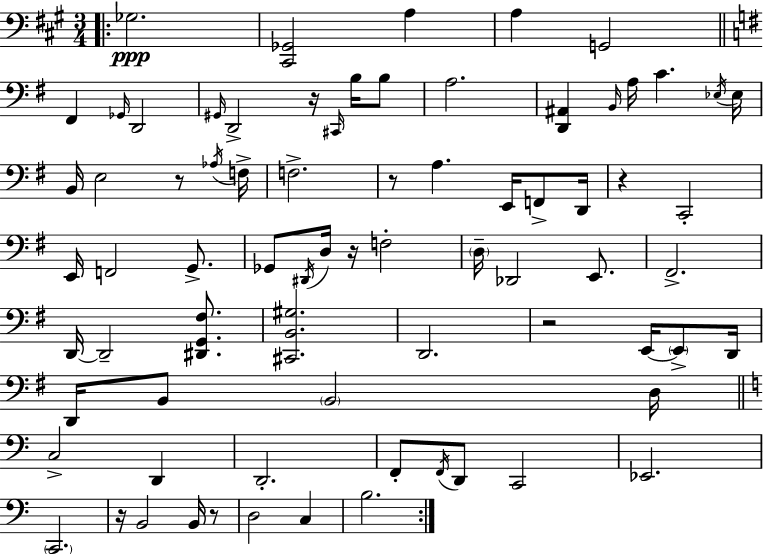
Gb3/h. [C#2,Gb2]/h A3/q A3/q G2/h F#2/q {Gb2/s} D2/h {G#2/s} D2/h R/s {C#2/s} B3/s B3/e A3/h. [D2,A#2]/q {B2/s} A3/s C4/q. {Eb3/s} Eb3/s B2/s E3/h R/e {Ab3/s} F3/s F3/h. R/e A3/q. E2/s F2/e D2/s R/q C2/h E2/s F2/h G2/e. Gb2/e {D#2/s} D3/s R/s F3/h D3/s Db2/h E2/e. F#2/h. D2/s D2/h [D#2,G2,F#3]/e. [C#2,B2,G#3]/h. D2/h. R/h E2/s E2/e D2/s D2/s B2/e B2/h D3/s C3/h D2/q D2/h. F2/e {F2/s} D2/e C2/h Eb2/h. C2/h. R/s B2/h B2/s R/e D3/h C3/q B3/h.